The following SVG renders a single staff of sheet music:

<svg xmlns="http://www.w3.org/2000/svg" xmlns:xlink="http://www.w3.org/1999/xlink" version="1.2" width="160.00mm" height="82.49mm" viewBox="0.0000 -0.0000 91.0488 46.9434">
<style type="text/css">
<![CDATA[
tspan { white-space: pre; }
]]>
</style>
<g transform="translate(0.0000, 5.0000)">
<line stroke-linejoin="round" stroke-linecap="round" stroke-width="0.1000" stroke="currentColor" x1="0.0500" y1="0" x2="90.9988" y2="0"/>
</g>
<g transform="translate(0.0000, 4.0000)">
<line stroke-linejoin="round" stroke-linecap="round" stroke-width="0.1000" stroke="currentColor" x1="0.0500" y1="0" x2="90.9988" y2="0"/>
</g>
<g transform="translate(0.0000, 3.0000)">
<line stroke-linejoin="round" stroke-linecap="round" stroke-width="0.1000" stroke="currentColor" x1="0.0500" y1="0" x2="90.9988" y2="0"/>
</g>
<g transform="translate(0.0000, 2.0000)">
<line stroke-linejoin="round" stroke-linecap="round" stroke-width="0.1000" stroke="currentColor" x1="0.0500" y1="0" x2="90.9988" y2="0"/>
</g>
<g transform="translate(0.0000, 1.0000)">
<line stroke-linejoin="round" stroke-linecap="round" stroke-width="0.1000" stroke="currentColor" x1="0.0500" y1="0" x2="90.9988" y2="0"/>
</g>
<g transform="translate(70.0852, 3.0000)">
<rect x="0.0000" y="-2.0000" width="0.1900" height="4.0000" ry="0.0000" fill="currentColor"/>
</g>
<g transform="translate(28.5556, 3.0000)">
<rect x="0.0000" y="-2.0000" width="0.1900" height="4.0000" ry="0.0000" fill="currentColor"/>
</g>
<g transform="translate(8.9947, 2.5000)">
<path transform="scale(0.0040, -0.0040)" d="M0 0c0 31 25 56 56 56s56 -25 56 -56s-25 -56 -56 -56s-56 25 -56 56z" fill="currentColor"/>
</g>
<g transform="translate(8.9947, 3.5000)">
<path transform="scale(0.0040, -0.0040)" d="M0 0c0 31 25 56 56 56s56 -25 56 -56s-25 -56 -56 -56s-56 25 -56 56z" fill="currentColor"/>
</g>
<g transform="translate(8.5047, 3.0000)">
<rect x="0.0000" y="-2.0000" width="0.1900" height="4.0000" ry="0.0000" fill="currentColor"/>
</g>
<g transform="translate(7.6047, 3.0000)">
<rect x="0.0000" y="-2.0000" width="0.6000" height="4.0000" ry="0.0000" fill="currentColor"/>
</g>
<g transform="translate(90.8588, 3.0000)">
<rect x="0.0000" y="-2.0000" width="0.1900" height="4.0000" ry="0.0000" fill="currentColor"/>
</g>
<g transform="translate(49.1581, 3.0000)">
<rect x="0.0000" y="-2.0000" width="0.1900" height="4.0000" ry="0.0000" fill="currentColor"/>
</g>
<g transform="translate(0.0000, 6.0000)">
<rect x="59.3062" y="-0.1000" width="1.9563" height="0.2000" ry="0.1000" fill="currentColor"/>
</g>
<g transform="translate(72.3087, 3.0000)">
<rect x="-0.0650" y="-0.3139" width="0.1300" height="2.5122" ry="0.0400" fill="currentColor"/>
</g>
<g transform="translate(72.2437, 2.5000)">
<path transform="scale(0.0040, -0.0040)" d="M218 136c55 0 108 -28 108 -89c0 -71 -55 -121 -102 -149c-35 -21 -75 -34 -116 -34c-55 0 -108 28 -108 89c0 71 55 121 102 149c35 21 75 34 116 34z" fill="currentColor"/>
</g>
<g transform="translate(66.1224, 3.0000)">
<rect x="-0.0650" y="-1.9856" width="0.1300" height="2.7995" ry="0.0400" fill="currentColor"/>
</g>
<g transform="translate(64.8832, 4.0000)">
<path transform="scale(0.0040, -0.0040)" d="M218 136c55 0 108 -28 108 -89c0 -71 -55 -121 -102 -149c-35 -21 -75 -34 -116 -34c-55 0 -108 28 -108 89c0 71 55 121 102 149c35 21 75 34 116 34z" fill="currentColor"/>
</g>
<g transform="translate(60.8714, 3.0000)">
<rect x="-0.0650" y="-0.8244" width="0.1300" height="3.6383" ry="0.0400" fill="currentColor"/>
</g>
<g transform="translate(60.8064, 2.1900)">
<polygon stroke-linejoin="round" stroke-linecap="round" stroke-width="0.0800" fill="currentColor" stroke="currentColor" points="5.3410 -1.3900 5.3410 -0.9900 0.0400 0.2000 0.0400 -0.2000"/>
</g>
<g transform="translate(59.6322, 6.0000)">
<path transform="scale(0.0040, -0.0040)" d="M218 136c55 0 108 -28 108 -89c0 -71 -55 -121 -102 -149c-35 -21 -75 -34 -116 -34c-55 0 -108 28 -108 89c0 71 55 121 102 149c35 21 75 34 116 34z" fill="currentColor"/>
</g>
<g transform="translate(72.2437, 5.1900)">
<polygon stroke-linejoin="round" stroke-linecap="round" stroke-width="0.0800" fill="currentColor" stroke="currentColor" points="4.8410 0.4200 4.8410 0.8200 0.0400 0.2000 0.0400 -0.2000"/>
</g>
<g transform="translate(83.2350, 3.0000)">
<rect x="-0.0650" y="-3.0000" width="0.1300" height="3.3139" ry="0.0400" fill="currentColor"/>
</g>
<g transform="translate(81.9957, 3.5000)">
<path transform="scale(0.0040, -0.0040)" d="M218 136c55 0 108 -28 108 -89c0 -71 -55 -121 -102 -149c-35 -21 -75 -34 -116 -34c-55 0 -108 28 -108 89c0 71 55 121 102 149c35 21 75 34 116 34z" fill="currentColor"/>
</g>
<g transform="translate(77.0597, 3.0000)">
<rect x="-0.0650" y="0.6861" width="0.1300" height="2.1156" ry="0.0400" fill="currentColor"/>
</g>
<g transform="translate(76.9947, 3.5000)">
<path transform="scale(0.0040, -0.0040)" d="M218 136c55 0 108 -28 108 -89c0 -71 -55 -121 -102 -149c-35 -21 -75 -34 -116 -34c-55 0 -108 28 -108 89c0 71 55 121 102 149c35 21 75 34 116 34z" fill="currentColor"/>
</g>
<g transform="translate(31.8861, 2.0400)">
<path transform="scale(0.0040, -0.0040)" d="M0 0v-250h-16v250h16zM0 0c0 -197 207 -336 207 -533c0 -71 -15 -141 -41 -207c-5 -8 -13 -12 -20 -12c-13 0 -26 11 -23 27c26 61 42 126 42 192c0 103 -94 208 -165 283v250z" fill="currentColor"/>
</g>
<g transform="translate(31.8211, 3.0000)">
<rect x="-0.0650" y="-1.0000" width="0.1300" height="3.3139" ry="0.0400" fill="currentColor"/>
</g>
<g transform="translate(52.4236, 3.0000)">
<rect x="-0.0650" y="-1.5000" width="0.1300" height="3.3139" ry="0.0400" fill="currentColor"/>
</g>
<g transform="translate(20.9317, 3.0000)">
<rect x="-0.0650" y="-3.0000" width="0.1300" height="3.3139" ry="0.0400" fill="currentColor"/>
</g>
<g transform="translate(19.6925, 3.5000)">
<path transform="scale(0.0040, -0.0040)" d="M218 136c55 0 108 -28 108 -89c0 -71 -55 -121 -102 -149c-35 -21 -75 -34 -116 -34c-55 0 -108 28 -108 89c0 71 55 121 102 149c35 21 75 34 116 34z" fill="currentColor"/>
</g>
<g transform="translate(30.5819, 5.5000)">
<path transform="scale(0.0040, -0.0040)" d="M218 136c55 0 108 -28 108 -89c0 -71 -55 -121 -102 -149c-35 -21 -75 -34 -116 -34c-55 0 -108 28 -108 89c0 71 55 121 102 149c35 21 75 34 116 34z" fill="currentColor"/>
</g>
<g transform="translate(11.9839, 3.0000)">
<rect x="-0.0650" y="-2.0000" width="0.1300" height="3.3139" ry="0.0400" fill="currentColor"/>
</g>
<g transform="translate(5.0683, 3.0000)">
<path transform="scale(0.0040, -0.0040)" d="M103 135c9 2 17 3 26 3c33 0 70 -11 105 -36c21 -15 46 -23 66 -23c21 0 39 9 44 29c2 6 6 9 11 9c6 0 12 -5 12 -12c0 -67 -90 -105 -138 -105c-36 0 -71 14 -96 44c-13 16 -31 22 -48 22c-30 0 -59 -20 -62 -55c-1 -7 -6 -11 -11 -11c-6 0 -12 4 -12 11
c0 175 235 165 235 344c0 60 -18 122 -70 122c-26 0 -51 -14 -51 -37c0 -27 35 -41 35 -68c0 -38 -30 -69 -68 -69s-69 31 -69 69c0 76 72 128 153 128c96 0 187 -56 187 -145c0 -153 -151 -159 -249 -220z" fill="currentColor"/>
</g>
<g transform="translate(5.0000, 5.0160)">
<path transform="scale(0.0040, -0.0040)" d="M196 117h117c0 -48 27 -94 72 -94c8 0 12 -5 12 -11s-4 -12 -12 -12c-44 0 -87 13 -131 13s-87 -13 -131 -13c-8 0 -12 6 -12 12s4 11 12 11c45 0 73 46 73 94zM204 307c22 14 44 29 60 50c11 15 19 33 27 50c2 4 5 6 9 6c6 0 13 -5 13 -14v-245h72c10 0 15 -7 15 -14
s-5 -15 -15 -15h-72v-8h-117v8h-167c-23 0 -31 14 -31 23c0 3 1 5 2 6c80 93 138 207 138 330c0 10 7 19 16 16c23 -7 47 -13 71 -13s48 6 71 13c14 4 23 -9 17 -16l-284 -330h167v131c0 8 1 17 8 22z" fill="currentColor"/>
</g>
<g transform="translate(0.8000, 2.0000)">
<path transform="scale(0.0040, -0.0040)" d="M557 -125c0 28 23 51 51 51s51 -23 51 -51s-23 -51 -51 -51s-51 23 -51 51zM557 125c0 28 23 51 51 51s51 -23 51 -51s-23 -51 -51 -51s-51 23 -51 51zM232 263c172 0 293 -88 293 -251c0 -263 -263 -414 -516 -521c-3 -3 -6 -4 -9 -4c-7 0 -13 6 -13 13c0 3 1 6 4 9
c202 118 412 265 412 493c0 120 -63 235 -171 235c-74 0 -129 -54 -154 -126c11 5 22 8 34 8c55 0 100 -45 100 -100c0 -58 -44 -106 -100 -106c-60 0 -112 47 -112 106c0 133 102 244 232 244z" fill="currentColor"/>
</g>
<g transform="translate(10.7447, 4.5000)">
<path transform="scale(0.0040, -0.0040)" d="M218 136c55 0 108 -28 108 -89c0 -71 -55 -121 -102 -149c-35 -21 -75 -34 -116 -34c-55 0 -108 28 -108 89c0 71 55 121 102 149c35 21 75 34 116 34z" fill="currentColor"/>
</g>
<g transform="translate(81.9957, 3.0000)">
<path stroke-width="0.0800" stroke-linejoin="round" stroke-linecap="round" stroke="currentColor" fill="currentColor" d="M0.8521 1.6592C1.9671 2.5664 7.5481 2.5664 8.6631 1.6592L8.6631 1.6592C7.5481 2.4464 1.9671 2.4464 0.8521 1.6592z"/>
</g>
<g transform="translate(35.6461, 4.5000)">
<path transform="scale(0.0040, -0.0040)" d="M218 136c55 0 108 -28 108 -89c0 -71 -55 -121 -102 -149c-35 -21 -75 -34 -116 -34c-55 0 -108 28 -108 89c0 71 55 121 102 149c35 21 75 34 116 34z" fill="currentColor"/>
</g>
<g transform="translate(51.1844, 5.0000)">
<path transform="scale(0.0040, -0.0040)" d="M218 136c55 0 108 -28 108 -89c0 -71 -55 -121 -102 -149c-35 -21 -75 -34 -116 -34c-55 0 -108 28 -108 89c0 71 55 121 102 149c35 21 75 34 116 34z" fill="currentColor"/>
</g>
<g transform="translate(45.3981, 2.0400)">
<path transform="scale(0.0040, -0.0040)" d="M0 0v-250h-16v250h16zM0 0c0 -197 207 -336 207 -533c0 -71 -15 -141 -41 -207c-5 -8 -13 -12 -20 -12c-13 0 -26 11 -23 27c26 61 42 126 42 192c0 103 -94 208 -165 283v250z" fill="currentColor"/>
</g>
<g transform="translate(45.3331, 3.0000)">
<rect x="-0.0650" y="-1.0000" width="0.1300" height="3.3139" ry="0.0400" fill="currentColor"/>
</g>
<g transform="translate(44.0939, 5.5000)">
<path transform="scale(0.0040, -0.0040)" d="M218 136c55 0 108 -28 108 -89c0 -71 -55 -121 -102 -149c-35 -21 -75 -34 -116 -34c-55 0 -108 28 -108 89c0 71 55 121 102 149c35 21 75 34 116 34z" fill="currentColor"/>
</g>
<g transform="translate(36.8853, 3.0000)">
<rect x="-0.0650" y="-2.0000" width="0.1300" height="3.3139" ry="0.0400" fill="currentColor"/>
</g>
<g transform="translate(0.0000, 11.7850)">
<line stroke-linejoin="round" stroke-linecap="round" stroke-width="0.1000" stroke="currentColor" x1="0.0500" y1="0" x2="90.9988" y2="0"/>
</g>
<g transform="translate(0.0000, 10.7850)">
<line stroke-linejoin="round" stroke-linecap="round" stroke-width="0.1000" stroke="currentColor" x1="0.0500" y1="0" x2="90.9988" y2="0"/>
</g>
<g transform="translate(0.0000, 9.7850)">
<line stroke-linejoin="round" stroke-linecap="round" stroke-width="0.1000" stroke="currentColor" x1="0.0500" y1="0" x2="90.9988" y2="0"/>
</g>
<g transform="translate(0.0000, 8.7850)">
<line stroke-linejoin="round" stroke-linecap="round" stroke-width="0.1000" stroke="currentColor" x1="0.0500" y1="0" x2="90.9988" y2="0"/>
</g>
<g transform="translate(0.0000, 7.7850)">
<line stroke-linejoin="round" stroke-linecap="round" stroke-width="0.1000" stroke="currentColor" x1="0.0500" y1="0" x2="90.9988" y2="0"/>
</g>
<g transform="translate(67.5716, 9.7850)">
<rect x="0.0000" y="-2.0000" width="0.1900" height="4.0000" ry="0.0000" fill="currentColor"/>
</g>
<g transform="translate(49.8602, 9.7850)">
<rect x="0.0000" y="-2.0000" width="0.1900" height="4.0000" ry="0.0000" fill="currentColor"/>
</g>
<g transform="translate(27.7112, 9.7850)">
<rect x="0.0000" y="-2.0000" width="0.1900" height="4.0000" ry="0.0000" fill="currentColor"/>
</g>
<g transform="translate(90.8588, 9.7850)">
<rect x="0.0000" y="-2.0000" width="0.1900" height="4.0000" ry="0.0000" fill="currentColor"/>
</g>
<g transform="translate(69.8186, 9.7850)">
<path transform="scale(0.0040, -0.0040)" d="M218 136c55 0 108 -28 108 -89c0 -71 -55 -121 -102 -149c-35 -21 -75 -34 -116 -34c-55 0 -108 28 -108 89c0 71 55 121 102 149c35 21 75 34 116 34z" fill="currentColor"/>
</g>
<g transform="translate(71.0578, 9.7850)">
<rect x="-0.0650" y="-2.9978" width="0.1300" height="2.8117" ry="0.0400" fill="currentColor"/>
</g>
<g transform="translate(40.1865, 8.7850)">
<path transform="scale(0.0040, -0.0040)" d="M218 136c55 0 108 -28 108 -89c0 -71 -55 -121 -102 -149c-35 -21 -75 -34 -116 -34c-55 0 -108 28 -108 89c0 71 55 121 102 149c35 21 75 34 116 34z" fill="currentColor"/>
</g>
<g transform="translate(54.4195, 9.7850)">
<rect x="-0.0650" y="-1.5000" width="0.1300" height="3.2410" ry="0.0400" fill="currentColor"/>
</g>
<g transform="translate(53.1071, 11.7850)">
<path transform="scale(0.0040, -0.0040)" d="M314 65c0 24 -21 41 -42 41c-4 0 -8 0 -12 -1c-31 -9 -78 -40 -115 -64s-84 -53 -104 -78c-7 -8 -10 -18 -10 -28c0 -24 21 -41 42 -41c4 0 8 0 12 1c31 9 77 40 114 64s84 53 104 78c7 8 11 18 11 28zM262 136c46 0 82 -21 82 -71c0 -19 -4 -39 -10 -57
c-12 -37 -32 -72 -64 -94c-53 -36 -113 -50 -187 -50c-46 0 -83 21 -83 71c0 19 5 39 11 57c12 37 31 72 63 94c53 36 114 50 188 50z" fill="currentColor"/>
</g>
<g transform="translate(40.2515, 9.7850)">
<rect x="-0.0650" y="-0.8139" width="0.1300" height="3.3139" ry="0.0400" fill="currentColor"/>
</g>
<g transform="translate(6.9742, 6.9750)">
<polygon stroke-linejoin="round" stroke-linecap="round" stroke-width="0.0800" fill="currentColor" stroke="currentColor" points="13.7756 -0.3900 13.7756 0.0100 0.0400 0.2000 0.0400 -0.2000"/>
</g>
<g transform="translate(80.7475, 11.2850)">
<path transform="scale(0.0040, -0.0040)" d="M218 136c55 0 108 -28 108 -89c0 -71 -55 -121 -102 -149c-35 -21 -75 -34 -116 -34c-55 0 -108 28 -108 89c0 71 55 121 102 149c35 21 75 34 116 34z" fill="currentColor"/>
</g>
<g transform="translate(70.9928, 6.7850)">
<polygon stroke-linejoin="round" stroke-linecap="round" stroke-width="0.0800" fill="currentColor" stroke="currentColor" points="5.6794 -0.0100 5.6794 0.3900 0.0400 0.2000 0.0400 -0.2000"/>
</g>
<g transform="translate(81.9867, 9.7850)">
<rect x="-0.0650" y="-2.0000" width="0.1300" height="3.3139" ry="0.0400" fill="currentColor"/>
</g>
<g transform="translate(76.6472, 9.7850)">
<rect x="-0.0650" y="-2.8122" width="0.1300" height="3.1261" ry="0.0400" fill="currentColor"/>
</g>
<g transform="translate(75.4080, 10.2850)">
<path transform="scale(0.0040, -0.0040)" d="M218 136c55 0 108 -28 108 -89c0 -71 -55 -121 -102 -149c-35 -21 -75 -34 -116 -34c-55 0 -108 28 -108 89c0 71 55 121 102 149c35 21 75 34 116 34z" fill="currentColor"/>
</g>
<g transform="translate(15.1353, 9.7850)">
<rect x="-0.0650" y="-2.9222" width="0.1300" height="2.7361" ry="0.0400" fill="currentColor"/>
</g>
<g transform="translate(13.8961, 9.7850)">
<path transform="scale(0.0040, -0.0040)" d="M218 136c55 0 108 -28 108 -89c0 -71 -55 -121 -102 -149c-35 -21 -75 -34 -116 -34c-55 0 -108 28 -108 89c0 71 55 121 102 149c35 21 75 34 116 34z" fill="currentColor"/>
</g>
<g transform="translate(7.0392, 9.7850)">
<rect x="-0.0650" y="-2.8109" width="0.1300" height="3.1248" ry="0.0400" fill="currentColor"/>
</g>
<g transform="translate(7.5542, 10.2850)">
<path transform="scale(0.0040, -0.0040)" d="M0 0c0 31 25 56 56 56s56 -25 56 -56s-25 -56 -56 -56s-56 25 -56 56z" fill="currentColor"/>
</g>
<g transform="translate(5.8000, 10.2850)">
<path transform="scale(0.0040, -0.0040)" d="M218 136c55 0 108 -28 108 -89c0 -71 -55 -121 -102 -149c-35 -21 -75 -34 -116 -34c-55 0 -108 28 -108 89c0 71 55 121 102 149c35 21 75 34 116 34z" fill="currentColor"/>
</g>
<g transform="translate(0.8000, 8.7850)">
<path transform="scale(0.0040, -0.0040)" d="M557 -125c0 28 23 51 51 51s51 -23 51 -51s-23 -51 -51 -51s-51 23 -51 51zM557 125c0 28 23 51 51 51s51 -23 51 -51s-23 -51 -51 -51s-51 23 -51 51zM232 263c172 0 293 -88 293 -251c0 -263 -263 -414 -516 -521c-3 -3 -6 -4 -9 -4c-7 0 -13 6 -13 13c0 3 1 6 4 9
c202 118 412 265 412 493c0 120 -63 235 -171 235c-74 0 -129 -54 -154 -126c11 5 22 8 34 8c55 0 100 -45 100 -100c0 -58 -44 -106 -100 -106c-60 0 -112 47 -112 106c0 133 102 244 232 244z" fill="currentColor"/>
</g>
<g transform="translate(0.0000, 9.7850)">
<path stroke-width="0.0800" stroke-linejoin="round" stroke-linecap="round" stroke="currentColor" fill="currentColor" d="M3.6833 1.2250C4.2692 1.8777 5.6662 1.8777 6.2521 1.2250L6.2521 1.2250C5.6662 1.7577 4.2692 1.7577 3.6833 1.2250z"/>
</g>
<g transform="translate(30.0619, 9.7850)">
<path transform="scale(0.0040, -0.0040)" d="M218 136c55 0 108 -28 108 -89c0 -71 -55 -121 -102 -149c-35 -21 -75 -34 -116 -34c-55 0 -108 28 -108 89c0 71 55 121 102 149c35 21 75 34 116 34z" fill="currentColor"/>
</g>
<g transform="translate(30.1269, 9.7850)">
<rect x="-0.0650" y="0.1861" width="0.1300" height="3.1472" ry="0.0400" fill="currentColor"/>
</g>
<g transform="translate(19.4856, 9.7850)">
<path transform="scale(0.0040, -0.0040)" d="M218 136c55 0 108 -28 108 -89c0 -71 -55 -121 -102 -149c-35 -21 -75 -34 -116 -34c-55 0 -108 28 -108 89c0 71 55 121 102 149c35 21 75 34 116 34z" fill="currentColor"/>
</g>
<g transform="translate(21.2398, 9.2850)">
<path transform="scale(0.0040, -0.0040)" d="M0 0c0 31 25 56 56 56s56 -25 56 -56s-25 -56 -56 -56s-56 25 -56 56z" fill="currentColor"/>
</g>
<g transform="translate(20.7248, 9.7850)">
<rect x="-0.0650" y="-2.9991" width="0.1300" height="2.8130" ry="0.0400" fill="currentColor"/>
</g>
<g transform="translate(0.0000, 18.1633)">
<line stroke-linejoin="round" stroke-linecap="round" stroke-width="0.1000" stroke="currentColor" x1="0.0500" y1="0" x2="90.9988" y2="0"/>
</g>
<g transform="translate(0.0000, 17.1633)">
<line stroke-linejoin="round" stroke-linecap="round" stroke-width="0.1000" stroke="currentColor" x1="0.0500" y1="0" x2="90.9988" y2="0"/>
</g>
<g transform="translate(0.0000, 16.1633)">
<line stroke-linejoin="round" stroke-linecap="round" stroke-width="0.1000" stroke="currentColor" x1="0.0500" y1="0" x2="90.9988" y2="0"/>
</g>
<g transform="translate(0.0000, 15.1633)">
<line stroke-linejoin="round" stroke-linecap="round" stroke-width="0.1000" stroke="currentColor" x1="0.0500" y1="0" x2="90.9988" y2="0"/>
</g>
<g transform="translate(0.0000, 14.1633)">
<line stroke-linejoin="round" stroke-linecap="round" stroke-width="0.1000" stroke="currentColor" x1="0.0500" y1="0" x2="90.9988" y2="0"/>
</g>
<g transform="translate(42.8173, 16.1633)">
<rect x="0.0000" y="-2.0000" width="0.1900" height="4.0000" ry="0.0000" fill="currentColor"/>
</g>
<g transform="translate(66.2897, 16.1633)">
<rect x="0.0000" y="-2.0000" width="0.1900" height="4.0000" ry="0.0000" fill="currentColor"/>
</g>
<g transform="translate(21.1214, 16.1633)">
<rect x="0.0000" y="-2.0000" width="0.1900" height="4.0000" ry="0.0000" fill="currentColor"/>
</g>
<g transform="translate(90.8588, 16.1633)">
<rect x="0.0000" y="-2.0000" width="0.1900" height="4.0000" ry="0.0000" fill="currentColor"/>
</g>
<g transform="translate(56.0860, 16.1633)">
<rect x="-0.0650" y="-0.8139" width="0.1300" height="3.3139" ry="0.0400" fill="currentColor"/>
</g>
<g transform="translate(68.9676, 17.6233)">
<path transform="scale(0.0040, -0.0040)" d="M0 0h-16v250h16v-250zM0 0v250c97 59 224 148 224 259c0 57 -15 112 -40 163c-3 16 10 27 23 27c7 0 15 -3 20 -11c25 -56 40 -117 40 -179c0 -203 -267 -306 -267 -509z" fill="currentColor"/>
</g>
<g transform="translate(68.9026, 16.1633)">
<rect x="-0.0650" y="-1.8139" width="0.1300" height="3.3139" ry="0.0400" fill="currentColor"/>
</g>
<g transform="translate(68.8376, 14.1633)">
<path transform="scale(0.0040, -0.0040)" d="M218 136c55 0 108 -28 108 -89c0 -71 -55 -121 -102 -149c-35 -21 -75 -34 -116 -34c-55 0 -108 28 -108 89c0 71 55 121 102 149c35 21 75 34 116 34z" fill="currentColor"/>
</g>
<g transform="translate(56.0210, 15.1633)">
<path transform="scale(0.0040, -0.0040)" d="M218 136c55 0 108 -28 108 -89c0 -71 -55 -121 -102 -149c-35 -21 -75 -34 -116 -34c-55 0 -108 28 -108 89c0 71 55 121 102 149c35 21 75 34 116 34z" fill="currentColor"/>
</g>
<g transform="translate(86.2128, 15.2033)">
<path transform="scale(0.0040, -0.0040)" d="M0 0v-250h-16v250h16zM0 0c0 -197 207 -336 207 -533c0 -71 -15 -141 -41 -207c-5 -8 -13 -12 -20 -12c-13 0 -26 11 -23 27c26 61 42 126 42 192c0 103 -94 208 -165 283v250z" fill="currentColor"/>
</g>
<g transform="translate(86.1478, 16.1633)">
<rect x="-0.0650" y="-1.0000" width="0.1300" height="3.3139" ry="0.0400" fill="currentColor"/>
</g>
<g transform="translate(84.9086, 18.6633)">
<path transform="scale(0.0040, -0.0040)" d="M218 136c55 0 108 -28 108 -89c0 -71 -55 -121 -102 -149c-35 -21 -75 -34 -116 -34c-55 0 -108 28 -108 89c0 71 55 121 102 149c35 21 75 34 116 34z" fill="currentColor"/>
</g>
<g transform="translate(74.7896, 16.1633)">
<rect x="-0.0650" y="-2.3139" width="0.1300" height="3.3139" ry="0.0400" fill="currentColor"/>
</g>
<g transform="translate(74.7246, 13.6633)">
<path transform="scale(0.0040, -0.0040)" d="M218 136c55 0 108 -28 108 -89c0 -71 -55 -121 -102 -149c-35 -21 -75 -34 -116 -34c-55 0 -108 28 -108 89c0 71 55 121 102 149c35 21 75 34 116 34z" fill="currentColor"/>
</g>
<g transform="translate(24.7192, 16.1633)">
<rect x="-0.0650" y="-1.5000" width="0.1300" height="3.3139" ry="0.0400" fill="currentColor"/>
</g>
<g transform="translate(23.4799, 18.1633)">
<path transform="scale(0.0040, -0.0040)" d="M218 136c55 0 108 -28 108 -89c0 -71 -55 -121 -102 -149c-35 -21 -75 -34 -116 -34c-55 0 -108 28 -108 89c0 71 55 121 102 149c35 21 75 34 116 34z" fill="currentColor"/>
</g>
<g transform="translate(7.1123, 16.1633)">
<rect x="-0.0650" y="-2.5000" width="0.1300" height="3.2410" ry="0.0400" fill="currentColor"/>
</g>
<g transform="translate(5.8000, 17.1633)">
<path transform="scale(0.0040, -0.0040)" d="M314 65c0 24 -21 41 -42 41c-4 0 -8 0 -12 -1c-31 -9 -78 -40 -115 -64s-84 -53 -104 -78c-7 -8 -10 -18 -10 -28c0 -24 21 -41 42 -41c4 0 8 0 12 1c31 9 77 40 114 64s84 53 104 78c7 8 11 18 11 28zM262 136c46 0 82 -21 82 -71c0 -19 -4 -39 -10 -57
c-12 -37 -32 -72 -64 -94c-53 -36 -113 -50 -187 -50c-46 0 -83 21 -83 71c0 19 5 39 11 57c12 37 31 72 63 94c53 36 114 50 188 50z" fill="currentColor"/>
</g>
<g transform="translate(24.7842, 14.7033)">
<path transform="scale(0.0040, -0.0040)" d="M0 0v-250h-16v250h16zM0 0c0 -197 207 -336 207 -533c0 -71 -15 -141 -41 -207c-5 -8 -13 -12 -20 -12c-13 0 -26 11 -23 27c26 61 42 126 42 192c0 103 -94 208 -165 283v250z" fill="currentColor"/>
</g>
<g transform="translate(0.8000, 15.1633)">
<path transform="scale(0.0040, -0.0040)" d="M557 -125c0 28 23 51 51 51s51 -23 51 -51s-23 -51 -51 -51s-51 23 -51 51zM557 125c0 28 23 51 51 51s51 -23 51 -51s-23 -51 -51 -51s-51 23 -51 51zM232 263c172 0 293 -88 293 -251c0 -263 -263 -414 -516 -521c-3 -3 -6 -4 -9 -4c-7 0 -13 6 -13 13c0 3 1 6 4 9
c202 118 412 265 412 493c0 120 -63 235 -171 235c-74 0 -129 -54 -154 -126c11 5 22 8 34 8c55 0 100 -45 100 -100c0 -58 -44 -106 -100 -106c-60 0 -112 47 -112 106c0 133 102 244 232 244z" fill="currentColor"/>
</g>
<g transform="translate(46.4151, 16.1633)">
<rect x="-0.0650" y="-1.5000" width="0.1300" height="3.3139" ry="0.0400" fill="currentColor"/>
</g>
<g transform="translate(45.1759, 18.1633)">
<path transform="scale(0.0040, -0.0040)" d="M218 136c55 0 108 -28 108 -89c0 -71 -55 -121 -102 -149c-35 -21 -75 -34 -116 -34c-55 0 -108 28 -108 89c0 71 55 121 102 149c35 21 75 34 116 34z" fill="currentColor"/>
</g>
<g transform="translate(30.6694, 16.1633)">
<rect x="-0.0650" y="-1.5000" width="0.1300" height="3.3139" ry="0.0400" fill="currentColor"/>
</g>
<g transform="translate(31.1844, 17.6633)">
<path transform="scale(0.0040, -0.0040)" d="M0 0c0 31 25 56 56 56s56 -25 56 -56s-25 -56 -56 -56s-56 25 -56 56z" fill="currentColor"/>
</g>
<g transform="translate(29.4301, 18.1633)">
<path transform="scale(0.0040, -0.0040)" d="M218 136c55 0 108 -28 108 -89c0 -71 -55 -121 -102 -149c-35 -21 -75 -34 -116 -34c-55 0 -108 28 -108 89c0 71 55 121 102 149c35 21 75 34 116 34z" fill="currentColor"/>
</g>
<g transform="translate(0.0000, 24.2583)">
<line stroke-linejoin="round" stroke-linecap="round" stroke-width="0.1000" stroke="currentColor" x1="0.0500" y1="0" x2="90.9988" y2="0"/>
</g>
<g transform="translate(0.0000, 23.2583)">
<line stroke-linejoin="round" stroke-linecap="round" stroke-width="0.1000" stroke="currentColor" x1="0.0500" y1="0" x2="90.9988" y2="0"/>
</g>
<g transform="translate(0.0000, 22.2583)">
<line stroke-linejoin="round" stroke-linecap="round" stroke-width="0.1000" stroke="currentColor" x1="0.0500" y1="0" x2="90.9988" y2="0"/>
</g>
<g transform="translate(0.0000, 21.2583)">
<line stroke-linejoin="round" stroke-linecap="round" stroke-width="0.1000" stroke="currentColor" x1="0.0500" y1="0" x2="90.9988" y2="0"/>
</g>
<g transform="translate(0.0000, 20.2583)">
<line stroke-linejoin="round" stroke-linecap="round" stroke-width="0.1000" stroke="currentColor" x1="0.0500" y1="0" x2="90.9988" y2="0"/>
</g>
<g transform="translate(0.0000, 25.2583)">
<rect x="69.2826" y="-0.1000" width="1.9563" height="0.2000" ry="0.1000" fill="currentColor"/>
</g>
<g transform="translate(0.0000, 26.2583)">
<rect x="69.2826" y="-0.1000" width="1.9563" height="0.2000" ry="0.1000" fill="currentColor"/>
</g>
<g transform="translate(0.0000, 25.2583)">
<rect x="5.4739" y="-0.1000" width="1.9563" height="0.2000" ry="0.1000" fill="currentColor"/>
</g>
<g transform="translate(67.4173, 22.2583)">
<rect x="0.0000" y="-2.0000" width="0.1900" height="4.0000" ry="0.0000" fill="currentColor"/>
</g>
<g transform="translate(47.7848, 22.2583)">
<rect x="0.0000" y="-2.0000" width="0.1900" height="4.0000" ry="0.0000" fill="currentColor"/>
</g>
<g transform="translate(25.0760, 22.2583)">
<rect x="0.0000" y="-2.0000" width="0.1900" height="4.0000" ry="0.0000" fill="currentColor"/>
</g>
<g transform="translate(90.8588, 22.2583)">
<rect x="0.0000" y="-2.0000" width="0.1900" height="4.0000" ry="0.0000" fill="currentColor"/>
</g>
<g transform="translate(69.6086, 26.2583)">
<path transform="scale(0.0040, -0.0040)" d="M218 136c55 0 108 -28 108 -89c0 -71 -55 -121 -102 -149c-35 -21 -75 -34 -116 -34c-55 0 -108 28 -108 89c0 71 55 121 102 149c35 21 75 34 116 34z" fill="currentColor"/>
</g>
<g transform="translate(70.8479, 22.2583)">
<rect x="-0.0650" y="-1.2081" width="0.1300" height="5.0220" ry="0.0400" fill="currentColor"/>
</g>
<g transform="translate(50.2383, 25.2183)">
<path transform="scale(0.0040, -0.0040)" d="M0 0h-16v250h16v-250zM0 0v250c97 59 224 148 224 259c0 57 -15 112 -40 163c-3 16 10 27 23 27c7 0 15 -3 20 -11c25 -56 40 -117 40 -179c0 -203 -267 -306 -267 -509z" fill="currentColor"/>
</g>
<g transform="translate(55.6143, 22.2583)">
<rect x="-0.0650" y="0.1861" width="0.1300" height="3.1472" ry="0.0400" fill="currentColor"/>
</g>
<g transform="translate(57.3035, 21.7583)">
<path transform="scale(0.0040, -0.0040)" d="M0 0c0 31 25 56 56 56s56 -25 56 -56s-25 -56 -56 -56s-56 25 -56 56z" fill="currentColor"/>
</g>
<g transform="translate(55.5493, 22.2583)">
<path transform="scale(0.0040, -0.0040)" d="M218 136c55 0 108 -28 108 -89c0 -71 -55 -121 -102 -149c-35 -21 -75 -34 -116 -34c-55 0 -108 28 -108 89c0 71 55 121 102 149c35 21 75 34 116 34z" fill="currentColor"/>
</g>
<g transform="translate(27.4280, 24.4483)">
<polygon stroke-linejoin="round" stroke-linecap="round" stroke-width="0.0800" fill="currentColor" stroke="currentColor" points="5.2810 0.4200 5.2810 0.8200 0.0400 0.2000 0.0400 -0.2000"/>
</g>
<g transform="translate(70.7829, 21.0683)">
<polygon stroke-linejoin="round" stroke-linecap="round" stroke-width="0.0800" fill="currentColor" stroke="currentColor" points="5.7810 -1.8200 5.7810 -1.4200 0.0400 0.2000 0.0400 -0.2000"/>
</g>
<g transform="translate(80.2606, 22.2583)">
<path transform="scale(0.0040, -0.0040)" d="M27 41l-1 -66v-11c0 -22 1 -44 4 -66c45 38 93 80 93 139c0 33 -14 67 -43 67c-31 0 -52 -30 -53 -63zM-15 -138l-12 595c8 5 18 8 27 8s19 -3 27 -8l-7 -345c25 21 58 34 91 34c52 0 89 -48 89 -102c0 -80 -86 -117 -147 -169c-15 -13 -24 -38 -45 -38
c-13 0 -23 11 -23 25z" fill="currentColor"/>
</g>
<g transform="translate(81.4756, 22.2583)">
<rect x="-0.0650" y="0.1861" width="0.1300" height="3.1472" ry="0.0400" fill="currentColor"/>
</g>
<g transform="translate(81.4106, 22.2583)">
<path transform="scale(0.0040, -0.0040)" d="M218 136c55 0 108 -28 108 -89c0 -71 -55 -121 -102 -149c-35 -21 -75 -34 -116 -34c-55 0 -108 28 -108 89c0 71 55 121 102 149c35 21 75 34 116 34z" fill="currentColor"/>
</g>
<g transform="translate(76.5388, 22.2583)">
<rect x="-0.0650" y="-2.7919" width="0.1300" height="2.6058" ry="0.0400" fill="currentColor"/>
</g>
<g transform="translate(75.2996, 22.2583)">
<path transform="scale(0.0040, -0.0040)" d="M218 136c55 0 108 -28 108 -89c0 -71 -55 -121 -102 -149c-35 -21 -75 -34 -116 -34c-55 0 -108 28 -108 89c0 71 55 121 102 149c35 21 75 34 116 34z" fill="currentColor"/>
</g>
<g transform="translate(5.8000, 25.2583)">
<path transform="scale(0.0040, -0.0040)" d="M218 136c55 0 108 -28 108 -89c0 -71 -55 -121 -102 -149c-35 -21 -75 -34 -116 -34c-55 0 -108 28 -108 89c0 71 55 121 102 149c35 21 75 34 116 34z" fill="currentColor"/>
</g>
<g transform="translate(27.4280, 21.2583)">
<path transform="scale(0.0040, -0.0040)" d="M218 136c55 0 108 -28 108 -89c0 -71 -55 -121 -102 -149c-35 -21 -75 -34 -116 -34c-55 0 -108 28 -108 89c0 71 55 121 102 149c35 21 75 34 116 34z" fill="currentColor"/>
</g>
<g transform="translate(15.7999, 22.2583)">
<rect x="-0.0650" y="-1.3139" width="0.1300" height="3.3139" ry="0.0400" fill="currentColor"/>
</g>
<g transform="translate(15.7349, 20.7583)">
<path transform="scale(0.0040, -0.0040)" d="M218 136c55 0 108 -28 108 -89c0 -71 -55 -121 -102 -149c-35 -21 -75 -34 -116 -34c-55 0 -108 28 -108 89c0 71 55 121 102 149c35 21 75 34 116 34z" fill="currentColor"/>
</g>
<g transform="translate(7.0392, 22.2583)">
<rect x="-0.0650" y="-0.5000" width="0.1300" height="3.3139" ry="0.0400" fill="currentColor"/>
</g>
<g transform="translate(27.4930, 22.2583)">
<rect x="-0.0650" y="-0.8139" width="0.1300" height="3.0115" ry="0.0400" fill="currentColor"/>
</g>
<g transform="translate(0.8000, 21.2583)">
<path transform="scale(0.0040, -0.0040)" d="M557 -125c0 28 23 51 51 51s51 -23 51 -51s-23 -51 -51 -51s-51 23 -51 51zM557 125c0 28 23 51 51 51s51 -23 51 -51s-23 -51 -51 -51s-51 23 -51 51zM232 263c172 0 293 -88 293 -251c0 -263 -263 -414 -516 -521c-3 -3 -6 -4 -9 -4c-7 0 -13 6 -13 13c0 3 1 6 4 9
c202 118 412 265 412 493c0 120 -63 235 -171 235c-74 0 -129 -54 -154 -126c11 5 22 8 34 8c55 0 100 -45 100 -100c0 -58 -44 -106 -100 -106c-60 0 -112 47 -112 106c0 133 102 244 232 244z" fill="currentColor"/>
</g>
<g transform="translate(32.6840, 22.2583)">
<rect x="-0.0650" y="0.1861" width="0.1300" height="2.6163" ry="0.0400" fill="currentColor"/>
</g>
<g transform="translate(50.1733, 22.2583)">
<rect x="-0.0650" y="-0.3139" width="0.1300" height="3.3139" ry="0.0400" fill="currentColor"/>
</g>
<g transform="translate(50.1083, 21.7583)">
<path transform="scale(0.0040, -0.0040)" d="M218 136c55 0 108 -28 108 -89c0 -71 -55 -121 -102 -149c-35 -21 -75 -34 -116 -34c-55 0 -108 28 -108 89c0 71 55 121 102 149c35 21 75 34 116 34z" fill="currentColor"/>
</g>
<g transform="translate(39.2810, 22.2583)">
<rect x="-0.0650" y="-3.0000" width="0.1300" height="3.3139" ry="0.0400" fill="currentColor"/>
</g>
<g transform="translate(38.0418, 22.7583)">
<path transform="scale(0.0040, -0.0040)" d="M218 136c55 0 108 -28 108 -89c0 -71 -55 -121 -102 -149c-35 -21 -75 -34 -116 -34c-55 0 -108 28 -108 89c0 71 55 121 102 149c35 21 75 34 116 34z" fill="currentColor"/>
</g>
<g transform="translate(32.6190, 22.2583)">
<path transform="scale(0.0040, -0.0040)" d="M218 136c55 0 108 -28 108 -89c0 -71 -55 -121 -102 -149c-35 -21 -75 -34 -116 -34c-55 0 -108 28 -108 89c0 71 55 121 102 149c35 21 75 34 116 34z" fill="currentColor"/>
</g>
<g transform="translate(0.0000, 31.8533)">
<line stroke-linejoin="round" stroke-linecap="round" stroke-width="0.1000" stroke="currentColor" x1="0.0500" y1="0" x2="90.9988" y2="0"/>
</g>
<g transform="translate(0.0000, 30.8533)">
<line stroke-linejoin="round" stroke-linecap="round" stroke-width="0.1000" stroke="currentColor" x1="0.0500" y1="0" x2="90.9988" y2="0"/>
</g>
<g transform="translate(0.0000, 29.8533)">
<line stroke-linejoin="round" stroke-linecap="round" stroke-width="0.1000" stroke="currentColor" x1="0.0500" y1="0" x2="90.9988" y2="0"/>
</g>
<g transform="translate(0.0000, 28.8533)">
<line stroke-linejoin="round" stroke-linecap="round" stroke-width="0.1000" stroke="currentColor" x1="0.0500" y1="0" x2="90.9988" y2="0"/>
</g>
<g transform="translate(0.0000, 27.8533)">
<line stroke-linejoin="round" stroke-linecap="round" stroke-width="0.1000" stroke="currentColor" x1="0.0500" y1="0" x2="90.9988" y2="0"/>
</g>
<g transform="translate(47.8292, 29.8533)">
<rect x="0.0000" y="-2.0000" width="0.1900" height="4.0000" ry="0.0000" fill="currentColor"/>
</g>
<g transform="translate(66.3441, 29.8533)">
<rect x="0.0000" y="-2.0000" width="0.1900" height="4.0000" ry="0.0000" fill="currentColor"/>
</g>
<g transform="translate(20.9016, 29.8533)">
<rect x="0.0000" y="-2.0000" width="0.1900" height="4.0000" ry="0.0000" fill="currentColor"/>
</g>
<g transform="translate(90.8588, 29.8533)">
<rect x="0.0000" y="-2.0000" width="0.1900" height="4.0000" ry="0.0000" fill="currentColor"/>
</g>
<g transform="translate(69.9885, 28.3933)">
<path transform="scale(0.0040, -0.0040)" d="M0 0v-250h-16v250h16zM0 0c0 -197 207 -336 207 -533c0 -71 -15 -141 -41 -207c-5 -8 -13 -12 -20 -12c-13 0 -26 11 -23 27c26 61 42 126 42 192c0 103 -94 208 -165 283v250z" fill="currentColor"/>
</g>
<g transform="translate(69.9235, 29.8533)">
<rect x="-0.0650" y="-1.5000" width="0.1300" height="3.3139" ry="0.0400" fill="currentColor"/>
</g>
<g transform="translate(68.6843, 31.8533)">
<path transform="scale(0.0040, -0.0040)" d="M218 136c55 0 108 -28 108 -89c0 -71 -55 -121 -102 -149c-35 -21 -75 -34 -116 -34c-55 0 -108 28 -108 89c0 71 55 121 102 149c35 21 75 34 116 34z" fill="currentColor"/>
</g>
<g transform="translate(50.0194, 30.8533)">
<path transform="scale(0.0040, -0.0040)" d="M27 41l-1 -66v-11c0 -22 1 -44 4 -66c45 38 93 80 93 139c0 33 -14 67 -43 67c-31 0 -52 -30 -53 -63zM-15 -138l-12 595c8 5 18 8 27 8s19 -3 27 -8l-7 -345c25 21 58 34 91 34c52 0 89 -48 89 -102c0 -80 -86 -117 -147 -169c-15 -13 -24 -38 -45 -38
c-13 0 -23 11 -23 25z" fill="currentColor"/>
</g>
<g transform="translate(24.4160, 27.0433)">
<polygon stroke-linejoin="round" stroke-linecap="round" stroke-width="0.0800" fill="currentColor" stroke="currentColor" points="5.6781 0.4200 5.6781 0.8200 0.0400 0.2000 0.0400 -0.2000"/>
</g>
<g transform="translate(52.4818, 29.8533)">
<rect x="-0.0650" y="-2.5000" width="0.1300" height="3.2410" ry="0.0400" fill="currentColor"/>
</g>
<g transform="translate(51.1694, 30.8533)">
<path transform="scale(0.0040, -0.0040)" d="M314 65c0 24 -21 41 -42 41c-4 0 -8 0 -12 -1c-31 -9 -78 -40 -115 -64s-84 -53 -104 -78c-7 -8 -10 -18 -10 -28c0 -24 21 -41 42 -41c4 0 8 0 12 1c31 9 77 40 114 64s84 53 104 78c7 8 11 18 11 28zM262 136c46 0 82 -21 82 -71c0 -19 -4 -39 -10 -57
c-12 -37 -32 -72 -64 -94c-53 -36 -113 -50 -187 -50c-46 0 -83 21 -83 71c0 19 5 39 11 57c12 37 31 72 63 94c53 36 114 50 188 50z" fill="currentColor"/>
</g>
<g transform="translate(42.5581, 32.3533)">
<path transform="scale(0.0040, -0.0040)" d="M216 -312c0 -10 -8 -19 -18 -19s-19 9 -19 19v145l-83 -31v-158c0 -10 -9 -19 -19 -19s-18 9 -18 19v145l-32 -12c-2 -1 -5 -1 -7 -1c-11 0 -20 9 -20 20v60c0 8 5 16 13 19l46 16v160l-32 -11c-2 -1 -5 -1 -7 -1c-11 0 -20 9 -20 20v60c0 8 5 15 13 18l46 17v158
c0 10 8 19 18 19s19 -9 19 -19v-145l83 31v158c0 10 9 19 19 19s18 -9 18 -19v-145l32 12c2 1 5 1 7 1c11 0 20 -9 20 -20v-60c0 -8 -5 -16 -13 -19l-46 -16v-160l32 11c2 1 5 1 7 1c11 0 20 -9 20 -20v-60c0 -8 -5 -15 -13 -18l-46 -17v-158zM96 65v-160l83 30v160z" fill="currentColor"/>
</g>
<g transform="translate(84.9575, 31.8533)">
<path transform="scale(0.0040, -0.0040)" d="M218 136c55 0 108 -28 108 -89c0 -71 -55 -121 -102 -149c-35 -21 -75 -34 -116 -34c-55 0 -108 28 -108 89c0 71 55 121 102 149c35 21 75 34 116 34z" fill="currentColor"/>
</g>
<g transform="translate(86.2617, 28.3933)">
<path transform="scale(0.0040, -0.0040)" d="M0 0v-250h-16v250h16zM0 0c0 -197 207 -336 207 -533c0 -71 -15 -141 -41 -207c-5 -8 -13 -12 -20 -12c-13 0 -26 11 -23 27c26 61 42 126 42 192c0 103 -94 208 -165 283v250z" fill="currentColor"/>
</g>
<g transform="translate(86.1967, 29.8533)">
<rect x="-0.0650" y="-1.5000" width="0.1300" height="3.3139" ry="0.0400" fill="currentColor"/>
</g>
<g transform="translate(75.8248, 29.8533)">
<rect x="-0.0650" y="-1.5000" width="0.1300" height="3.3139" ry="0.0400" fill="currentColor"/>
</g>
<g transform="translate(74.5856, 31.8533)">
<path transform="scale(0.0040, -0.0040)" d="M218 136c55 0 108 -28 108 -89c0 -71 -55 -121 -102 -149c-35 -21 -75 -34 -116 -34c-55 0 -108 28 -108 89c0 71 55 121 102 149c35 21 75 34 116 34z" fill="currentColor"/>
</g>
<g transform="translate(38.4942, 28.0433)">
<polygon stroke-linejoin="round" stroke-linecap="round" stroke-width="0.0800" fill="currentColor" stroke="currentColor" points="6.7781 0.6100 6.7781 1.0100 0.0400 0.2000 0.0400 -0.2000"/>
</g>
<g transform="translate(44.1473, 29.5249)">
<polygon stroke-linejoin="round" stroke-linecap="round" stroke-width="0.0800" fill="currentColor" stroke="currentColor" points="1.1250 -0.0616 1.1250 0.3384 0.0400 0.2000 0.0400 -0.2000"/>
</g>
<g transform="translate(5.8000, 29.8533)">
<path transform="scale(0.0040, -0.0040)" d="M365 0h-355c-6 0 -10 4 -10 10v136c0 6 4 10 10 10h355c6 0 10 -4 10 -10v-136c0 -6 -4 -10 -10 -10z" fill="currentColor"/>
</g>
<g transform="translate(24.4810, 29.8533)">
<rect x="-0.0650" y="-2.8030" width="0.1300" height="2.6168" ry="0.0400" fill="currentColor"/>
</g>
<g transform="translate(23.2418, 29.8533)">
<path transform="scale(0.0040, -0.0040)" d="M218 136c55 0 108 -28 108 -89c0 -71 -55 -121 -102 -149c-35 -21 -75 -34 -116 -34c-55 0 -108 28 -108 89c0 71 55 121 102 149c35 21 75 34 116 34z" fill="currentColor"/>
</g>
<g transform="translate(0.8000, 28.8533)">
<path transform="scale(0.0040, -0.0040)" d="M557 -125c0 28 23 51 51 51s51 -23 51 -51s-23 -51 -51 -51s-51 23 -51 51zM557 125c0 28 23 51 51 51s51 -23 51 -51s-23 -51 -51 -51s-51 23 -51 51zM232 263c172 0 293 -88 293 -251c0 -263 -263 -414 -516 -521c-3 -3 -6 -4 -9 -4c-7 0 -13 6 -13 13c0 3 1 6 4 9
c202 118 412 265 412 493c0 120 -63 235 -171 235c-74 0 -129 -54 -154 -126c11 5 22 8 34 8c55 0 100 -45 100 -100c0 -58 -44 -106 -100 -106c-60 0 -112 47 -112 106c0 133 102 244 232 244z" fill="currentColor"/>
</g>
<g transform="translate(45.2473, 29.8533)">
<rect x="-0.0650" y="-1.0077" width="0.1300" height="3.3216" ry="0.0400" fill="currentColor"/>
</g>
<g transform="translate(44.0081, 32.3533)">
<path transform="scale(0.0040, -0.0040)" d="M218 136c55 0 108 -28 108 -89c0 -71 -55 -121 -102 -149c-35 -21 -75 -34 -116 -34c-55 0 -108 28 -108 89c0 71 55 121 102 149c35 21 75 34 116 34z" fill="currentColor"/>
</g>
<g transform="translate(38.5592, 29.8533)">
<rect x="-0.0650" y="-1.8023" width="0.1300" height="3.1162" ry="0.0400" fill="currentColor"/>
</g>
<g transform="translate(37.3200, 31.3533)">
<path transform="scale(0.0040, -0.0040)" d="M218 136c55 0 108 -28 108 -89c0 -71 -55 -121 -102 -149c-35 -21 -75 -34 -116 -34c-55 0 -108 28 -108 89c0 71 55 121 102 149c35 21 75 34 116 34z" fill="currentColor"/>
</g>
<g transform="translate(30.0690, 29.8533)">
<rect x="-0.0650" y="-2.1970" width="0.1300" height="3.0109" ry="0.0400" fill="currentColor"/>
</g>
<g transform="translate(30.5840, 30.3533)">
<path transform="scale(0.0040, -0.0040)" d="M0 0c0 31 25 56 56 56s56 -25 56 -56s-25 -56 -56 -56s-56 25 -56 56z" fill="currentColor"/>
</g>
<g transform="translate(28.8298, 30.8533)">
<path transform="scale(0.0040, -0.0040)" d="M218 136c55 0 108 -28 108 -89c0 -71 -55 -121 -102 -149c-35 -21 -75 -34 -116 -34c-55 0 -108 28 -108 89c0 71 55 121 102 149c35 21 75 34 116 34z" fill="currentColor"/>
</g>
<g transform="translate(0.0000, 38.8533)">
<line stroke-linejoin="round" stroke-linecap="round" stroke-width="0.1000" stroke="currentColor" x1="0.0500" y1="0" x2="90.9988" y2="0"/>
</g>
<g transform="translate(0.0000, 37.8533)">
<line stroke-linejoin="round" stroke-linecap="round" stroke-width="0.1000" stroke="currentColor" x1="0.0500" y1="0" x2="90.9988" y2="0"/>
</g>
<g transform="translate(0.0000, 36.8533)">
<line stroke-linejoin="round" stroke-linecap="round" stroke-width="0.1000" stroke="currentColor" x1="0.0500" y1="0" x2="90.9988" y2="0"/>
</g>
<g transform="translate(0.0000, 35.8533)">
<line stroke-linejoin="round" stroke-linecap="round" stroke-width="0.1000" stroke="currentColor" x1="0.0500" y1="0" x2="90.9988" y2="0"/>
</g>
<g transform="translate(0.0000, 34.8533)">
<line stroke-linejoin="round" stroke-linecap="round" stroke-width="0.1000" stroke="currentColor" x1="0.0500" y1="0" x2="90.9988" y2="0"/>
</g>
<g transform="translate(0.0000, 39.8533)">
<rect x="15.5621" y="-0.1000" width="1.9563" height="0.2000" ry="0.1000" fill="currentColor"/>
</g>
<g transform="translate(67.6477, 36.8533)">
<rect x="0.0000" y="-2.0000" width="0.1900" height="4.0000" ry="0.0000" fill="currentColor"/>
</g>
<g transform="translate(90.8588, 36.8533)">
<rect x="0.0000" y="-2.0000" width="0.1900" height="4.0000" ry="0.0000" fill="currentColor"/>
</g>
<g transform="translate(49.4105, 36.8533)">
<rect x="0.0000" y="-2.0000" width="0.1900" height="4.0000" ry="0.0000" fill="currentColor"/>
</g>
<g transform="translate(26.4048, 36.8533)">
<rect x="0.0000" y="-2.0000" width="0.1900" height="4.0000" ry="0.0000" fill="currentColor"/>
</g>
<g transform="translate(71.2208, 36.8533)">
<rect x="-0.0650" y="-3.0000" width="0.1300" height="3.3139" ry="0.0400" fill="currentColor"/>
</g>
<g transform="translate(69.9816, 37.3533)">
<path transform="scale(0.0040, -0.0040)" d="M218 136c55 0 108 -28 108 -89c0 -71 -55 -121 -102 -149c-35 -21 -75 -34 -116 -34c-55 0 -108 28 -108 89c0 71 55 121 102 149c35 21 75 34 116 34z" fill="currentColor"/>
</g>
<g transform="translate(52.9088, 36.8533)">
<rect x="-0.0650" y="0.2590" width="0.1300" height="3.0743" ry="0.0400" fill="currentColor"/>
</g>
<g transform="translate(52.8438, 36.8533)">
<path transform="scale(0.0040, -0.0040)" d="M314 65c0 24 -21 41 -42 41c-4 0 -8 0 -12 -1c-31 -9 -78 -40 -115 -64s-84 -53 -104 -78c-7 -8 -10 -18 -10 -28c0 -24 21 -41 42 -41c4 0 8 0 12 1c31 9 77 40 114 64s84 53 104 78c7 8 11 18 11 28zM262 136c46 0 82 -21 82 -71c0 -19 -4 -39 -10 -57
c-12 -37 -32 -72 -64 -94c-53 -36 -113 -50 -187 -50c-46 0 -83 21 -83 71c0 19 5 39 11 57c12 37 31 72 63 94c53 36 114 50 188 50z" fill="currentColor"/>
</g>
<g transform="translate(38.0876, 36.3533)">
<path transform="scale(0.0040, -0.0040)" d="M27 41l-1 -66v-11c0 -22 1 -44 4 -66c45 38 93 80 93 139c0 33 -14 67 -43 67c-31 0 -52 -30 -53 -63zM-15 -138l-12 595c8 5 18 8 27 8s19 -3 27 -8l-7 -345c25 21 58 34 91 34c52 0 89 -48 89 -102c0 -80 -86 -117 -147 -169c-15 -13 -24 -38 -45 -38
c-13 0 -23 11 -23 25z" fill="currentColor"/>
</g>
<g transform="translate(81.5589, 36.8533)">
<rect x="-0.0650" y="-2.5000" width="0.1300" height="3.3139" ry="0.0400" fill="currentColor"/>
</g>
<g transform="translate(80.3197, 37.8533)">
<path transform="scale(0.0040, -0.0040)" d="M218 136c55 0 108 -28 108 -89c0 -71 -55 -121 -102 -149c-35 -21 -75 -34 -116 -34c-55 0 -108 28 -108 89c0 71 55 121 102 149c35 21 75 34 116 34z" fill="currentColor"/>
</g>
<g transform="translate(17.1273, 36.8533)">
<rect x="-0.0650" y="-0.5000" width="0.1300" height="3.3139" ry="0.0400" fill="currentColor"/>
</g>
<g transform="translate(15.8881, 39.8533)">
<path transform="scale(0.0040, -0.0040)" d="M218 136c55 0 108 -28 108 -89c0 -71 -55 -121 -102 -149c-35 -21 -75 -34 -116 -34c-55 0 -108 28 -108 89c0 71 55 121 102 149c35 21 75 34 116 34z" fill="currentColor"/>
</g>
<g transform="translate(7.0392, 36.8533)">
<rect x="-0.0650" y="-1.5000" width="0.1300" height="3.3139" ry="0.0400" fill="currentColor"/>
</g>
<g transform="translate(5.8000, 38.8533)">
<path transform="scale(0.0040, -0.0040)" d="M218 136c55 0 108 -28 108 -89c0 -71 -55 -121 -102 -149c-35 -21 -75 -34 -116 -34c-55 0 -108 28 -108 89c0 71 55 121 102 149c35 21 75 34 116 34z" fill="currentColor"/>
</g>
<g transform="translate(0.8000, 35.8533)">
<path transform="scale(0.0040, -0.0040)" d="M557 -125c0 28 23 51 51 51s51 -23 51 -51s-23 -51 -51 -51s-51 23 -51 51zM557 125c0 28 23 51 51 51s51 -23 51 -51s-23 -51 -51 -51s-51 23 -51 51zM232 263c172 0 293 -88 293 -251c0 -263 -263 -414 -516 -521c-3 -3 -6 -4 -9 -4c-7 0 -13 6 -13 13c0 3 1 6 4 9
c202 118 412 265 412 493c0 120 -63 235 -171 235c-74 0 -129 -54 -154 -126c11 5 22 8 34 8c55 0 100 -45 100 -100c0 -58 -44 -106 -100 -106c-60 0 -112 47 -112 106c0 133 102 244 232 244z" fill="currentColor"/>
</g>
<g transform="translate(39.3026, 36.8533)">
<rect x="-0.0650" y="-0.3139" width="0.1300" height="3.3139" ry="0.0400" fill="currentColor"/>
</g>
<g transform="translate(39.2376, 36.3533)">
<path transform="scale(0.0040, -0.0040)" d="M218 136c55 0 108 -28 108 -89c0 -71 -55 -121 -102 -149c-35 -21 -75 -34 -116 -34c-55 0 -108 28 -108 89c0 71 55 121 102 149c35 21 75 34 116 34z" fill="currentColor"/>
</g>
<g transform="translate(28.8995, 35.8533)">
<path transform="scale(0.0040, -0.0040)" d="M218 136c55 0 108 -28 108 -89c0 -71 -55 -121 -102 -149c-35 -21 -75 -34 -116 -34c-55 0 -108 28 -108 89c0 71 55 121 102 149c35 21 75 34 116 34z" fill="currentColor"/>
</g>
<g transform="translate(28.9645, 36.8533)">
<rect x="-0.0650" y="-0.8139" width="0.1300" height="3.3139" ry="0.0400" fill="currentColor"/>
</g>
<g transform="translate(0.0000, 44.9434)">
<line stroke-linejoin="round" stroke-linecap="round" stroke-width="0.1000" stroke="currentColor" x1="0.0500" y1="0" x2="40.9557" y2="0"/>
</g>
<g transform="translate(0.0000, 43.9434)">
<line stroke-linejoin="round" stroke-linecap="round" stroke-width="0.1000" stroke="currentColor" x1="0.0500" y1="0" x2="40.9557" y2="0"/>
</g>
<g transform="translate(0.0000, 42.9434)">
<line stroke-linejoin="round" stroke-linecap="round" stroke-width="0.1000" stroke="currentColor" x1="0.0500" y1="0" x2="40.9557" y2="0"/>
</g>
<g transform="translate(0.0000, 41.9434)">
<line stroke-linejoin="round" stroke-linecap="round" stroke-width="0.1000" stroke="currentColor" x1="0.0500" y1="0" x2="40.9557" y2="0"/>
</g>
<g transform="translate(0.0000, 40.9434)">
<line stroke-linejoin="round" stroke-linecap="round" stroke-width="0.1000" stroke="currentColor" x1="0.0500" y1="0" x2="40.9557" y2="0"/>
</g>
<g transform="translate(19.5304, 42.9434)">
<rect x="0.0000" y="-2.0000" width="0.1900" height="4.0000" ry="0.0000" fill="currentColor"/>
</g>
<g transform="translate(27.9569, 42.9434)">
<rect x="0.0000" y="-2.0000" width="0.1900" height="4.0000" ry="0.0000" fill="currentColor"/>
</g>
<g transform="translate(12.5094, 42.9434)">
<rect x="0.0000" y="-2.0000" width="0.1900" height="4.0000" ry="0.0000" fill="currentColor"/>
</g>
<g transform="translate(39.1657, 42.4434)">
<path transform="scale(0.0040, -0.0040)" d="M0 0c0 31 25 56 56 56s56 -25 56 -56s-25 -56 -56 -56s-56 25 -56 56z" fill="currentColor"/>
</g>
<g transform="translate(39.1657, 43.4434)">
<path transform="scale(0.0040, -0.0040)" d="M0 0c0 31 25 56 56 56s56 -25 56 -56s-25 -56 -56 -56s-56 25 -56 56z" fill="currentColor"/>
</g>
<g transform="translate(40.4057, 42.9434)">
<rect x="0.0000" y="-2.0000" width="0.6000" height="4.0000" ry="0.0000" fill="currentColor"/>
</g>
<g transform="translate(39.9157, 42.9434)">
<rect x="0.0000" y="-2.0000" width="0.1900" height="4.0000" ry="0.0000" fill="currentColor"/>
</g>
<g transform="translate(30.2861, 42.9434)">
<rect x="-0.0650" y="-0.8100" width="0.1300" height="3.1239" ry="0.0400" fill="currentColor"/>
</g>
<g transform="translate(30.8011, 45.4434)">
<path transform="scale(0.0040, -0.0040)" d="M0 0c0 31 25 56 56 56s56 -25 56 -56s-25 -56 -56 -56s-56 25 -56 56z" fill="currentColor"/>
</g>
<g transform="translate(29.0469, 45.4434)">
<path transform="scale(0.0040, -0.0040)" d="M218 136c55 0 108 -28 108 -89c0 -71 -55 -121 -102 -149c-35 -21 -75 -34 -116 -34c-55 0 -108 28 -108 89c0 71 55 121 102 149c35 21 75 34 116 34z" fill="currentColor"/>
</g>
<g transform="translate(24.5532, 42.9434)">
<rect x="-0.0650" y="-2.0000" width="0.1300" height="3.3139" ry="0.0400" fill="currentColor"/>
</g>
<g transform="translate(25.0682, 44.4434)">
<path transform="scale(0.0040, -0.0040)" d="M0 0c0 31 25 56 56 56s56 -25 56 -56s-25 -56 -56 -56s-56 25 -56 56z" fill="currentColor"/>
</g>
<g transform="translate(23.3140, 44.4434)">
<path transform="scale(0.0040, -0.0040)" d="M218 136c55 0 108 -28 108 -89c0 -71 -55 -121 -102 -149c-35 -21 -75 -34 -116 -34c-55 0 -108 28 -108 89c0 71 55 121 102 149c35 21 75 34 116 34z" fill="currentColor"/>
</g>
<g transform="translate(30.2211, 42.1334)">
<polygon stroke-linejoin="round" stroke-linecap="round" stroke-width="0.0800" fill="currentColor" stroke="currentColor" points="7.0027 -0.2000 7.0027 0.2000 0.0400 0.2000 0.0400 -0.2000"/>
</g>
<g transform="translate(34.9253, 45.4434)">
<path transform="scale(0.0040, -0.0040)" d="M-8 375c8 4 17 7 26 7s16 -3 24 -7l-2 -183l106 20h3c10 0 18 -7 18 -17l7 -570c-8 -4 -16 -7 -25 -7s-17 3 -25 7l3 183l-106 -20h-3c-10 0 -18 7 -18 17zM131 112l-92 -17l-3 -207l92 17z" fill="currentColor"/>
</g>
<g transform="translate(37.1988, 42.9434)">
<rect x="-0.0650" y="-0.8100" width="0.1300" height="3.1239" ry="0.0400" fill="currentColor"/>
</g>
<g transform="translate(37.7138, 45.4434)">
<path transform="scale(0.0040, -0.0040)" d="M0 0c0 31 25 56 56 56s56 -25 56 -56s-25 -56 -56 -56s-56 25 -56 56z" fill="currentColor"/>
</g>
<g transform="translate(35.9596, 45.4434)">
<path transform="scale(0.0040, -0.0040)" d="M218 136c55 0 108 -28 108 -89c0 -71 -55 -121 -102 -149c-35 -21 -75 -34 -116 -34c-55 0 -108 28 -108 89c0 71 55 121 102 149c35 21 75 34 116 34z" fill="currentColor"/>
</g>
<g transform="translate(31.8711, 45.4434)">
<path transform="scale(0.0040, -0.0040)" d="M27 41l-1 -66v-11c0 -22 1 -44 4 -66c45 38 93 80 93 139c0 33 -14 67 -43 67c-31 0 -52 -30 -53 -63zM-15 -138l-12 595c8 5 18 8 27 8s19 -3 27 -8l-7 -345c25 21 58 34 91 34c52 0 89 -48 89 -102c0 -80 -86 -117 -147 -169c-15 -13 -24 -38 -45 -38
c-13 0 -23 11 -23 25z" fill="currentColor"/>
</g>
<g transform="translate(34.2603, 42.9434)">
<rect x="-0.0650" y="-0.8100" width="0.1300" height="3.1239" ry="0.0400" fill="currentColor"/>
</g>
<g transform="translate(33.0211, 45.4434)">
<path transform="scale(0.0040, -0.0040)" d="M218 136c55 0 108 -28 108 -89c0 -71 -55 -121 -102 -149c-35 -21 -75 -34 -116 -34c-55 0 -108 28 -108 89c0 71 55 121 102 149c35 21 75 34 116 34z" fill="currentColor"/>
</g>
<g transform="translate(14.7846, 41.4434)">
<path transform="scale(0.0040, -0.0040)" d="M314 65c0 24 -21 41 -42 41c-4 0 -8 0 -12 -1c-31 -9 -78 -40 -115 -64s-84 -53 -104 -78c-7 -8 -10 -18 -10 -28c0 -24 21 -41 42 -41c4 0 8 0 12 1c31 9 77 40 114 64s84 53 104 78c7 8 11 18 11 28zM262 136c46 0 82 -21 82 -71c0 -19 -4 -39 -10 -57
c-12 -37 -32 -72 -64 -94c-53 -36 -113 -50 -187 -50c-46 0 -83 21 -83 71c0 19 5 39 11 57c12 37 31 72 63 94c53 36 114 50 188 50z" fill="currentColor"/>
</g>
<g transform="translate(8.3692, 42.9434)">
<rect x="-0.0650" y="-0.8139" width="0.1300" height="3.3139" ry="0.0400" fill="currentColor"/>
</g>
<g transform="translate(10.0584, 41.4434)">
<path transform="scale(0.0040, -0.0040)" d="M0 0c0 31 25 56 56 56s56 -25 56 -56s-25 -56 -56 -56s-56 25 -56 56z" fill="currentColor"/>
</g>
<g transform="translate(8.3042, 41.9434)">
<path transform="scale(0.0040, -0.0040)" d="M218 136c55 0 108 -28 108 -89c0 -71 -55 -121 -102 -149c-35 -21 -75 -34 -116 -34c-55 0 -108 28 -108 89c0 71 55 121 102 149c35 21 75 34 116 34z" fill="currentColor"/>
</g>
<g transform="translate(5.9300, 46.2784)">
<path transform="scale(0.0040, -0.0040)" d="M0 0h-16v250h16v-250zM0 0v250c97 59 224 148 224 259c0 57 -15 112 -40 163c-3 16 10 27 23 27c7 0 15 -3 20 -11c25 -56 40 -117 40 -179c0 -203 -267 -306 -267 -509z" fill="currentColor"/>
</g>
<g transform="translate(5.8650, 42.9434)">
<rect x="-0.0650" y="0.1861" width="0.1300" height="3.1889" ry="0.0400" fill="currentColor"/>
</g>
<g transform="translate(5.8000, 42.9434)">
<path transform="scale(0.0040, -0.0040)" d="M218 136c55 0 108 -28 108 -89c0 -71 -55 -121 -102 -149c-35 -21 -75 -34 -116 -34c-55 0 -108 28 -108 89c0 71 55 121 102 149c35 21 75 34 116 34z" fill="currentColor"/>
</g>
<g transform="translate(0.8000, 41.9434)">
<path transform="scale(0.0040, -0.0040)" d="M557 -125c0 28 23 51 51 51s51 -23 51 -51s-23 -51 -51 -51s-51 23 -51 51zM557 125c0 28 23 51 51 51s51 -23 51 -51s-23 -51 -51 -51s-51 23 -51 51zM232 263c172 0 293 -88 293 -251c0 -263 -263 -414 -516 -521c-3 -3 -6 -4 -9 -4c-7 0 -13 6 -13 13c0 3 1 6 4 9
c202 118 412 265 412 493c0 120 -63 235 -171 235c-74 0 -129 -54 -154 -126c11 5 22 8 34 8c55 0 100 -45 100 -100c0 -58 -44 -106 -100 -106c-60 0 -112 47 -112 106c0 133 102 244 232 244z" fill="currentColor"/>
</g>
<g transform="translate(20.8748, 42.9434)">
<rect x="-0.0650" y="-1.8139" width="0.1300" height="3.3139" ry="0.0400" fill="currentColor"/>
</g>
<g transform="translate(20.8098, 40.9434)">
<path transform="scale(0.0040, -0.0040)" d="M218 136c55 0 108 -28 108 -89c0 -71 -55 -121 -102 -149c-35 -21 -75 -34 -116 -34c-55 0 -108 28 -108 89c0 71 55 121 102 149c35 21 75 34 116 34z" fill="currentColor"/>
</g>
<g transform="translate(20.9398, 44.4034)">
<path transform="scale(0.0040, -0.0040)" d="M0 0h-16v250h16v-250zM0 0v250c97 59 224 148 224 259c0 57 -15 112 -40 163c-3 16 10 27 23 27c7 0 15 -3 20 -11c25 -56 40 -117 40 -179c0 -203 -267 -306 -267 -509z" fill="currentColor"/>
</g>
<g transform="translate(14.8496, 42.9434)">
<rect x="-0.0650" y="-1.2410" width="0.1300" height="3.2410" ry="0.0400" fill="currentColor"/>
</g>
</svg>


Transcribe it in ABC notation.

X:1
T:
M:2/4
L:1/8
K:C clef=bass
|: A,,2 C,2 | F,, A,,2 F,, | G,,2 E,, B,, | E, C, C,2- |
C,3/2 D, D,3/2 | D,2 F,2 | G,,4 | D, C, A,,2 |
B,,4 | G,, G,,3 | G,,2 F,2 | A, B,2 F,, |
E,,2 G,2 | F, D, C,2 | E, D,3 | C,, D, _D,2 |
z4 | D, B,,3/2 A,, ^F,,/2 | _B,,4 | G,, G,,2 G,, |
G,,2 E,,2 | F,2 _E,2 | D,4 | C,2 B,,2 |
D, F,3 | G,4 | A, A,,3 | F,,3/2 _F,, =F,,3/2 :|